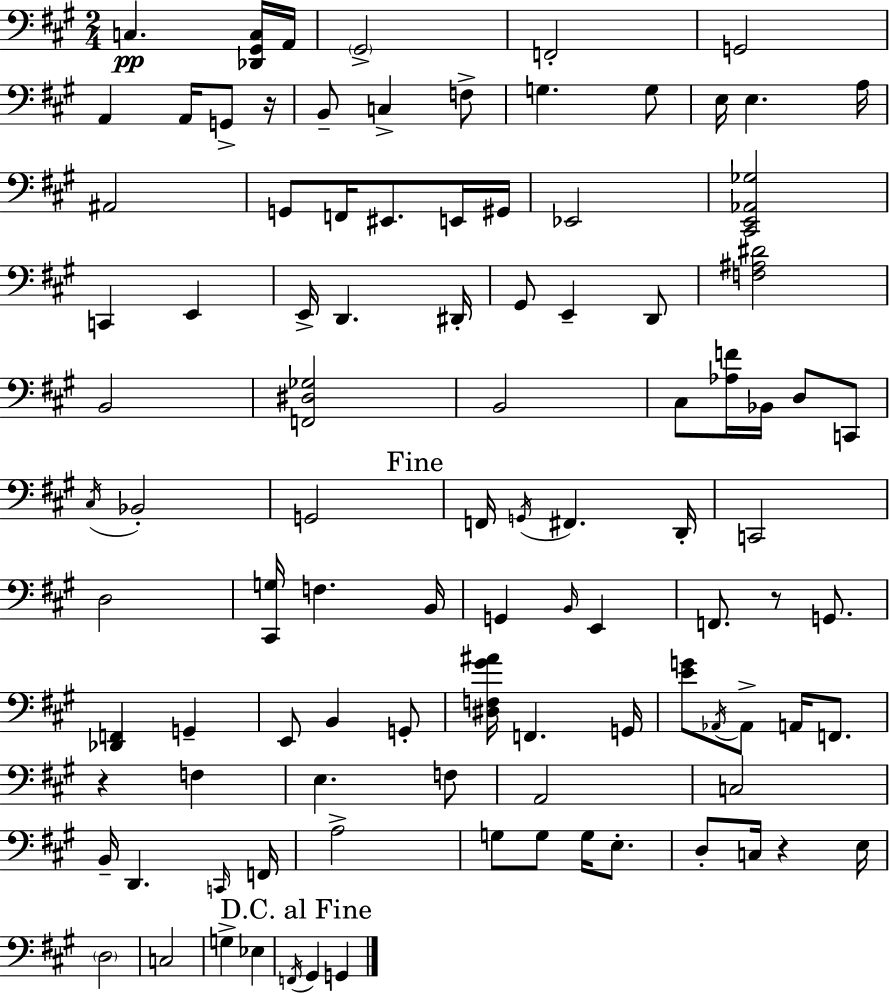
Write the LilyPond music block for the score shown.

{
  \clef bass
  \numericTimeSignature
  \time 2/4
  \key a \major
  c4.\pp <des, gis, c>16 a,16 | \parenthesize gis,2-> | f,2-. | g,2 | \break a,4 a,16 g,8-> r16 | b,8-- c4-> f8-> | g4. g8 | e16 e4. a16 | \break ais,2 | g,8 f,16 eis,8. e,16 gis,16 | ees,2 | <cis, e, aes, ges>2 | \break c,4 e,4 | e,16-> d,4. dis,16-. | gis,8 e,4-- d,8 | <f ais dis'>2 | \break b,2 | <f, dis ges>2 | b,2 | cis8 <aes f'>16 bes,16 d8 c,8 | \break \acciaccatura { cis16 } bes,2-. | g,2 | \once \override Score.RehearsalMark.break-visibility = #begin-of-line-invisible \once \override Score.RehearsalMark.self-alignment-X = #RIGHT \mark "Fine" f,16 \acciaccatura { g,16 } fis,4. d,16-. | c,2 | \break d2 | <cis, g>16 f4. b,16 | g,4 \grace { b,16 } e,4 | f,8. r8 g,8. | \break <des, f,>4 g,4-- | e,8 b,4 g,8-. | <dis f gis' ais'>16 f,4. g,16 | <e' g'>8 \acciaccatura { aes,16 } aes,8-> a,16 f,8. | \break r4 f4 | e4. f8 | a,2 | c2 | \break b,16-- d,4. \grace { c,16 } f,16 | a2-> | g8 g8 g16 e8.-. | d8-. c16 r4 e16 | \break \parenthesize d2 | c2 | g4-> ees4 | \acciaccatura { f,16 } gis,4 g,4 | \break \once \override Score.RehearsalMark.break-visibility = #begin-of-line-invisible \once \override Score.RehearsalMark.self-alignment-X = #RIGHT \mark "D.C. al Fine" \bar "|."
}